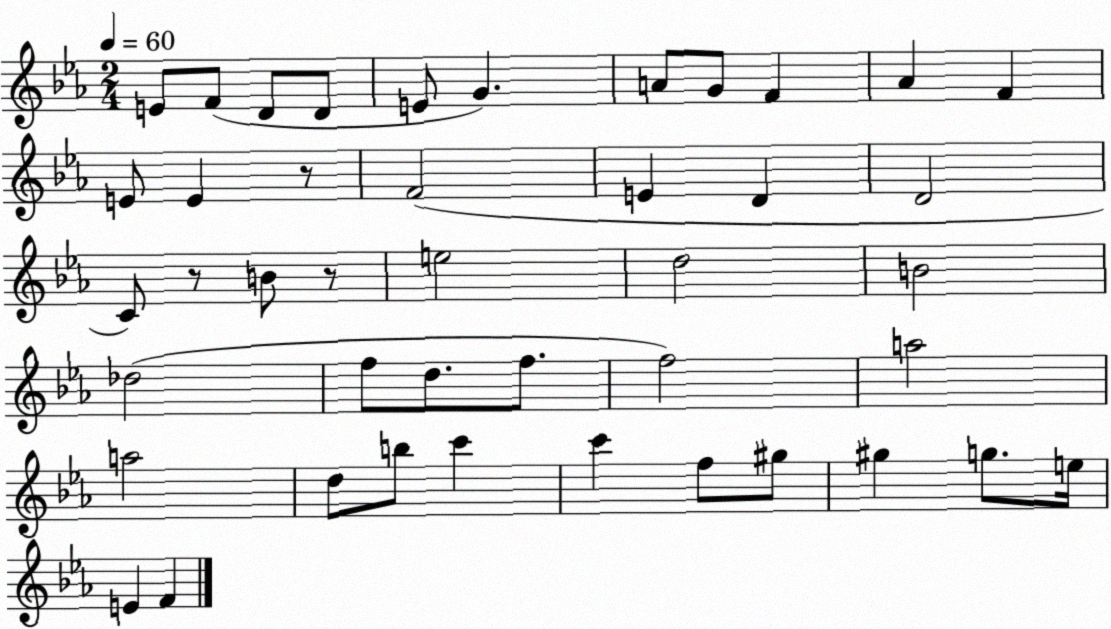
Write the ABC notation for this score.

X:1
T:
M:2/4
L:1/8
Q:1/4=60
K:Eb
=E (F D D | =E G3) | =A G F2 | A2 F2 |
=E =E2 z | (F4 | =E2 D2 | D4 |
C) z =B z | =e4 | d4 | =B4 |
(_d4 | f d3/2 f3/2 | f4) | =a4 |
=a4 | d =b c'2 | c'2 f ^g | ^g2 =g3/2 =e/2 |
=E2 F2 |]